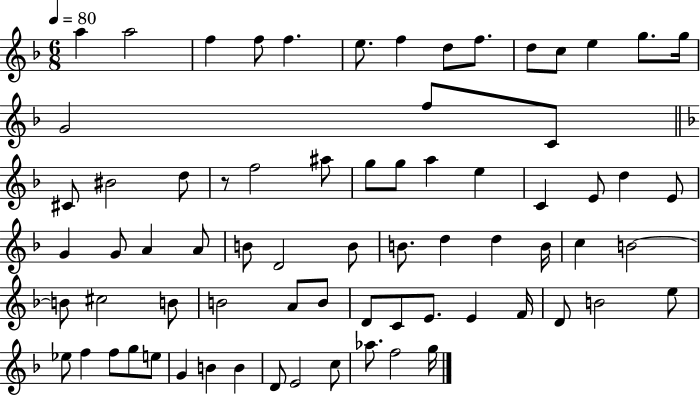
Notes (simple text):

A5/q A5/h F5/q F5/e F5/q. E5/e. F5/q D5/e F5/e. D5/e C5/e E5/q G5/e. G5/s G4/h F5/e C4/e C#4/e B#4/h D5/e R/e F5/h A#5/e G5/e G5/e A5/q E5/q C4/q E4/e D5/q E4/e G4/q G4/e A4/q A4/e B4/e D4/h B4/e B4/e. D5/q D5/q B4/s C5/q B4/h B4/e C#5/h B4/e B4/h A4/e B4/e D4/e C4/e E4/e. E4/q F4/s D4/e B4/h E5/e Eb5/e F5/q F5/e G5/e E5/e G4/q B4/q B4/q D4/e E4/h C5/e Ab5/e. F5/h G5/s